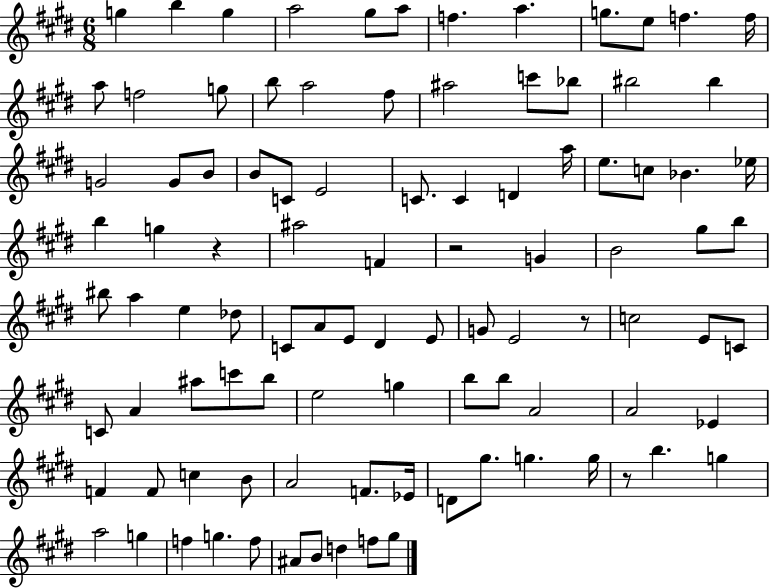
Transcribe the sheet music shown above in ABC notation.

X:1
T:
M:6/8
L:1/8
K:E
=g2 b2 =g2 | a4 g a | =f3 a3 | =g3/2 e =f3 =f/2 |
a =f4 =g | b a4 f | ^a4 =c' _b | ^b4 ^b2 |
=G4 =G B | B =C E4 | =C3/2 =C2 =D2 a/2 | e3/2 =c _B3 _e/2 |
b2 =g2 z2 | ^a4 =F2 | z4 =G2 | B4 g b |
^b a2 e2 _d | =C A E D2 E | =G E4 z | =c4 E =C |
=C A2 ^a =c' b | e4 =g2 | b b A4 | A4 _E2 |
=F2 =F =c2 B | A4 =F3/2 _E/2 | =D g3/2 =g3 =g/2 | z b3 =g2 |
a4 =g2 | =f2 =g3 =f | ^A B =d2 =f g |]